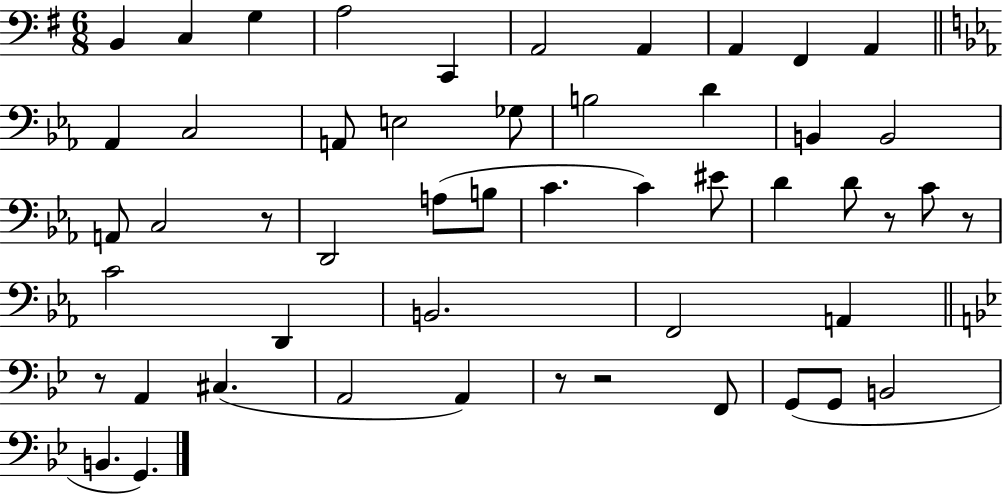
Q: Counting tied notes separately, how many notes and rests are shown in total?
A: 51